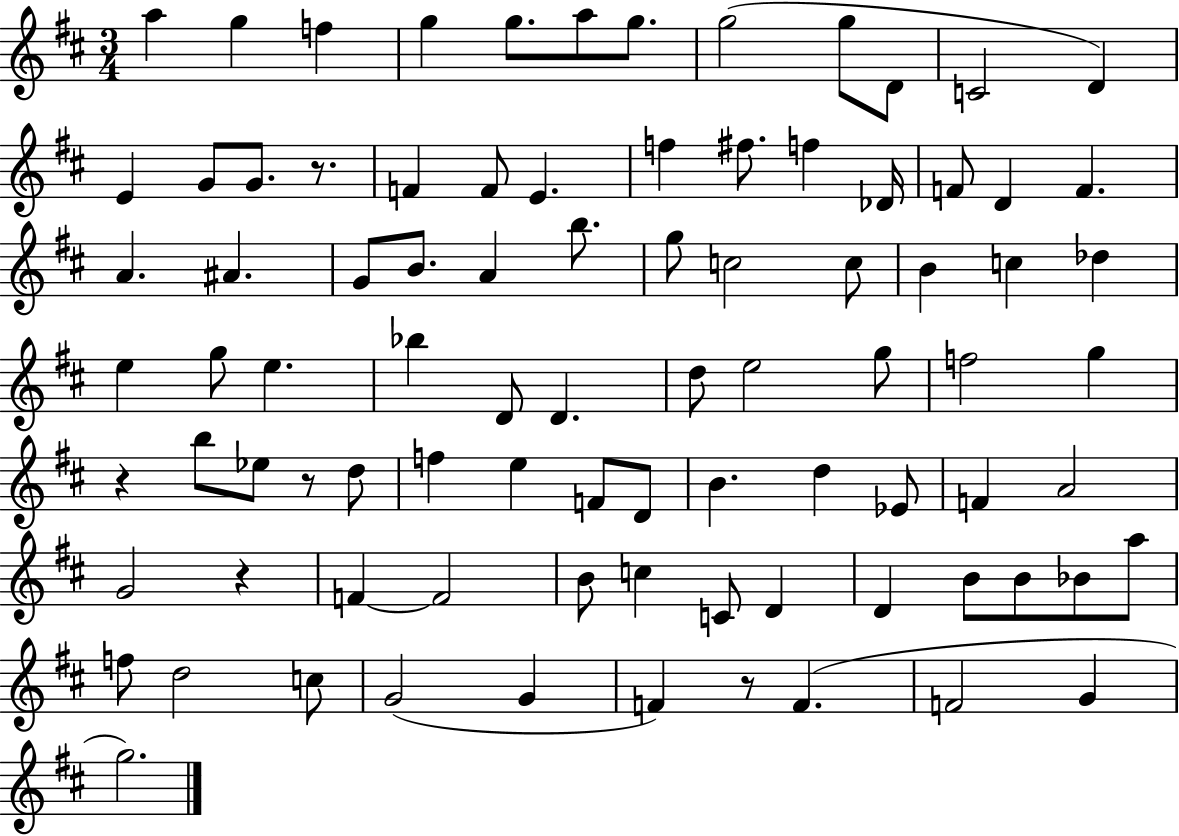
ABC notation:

X:1
T:
M:3/4
L:1/8
K:D
a2 g2 =f2 | g2 g3/2 a g3/2 | (g4 g D | =C4 D2) |
E2 G G3/2 z3/2 | =F2 =F E3 | =f2 ^f3/2 =f2 _D/2 | =F D2 =F3 |
A3 ^A3 | G B3/2 A2 b3/2 | g =c4 =c | B2 =c2 _d2 |
e2 g e3 | _b2 D D3 | d e4 g | =f4 g2 |
z2 b _e z d | =f2 e2 =F D | B3 d2 _E | =F2 A4 |
G4 z2 | =F2- =F4 | B =c2 =C D2 | D2 B B _B a |
=f d4 =c | (G4 G2 | =F2) z (=F3 | =F4 G2 |
g6) |]